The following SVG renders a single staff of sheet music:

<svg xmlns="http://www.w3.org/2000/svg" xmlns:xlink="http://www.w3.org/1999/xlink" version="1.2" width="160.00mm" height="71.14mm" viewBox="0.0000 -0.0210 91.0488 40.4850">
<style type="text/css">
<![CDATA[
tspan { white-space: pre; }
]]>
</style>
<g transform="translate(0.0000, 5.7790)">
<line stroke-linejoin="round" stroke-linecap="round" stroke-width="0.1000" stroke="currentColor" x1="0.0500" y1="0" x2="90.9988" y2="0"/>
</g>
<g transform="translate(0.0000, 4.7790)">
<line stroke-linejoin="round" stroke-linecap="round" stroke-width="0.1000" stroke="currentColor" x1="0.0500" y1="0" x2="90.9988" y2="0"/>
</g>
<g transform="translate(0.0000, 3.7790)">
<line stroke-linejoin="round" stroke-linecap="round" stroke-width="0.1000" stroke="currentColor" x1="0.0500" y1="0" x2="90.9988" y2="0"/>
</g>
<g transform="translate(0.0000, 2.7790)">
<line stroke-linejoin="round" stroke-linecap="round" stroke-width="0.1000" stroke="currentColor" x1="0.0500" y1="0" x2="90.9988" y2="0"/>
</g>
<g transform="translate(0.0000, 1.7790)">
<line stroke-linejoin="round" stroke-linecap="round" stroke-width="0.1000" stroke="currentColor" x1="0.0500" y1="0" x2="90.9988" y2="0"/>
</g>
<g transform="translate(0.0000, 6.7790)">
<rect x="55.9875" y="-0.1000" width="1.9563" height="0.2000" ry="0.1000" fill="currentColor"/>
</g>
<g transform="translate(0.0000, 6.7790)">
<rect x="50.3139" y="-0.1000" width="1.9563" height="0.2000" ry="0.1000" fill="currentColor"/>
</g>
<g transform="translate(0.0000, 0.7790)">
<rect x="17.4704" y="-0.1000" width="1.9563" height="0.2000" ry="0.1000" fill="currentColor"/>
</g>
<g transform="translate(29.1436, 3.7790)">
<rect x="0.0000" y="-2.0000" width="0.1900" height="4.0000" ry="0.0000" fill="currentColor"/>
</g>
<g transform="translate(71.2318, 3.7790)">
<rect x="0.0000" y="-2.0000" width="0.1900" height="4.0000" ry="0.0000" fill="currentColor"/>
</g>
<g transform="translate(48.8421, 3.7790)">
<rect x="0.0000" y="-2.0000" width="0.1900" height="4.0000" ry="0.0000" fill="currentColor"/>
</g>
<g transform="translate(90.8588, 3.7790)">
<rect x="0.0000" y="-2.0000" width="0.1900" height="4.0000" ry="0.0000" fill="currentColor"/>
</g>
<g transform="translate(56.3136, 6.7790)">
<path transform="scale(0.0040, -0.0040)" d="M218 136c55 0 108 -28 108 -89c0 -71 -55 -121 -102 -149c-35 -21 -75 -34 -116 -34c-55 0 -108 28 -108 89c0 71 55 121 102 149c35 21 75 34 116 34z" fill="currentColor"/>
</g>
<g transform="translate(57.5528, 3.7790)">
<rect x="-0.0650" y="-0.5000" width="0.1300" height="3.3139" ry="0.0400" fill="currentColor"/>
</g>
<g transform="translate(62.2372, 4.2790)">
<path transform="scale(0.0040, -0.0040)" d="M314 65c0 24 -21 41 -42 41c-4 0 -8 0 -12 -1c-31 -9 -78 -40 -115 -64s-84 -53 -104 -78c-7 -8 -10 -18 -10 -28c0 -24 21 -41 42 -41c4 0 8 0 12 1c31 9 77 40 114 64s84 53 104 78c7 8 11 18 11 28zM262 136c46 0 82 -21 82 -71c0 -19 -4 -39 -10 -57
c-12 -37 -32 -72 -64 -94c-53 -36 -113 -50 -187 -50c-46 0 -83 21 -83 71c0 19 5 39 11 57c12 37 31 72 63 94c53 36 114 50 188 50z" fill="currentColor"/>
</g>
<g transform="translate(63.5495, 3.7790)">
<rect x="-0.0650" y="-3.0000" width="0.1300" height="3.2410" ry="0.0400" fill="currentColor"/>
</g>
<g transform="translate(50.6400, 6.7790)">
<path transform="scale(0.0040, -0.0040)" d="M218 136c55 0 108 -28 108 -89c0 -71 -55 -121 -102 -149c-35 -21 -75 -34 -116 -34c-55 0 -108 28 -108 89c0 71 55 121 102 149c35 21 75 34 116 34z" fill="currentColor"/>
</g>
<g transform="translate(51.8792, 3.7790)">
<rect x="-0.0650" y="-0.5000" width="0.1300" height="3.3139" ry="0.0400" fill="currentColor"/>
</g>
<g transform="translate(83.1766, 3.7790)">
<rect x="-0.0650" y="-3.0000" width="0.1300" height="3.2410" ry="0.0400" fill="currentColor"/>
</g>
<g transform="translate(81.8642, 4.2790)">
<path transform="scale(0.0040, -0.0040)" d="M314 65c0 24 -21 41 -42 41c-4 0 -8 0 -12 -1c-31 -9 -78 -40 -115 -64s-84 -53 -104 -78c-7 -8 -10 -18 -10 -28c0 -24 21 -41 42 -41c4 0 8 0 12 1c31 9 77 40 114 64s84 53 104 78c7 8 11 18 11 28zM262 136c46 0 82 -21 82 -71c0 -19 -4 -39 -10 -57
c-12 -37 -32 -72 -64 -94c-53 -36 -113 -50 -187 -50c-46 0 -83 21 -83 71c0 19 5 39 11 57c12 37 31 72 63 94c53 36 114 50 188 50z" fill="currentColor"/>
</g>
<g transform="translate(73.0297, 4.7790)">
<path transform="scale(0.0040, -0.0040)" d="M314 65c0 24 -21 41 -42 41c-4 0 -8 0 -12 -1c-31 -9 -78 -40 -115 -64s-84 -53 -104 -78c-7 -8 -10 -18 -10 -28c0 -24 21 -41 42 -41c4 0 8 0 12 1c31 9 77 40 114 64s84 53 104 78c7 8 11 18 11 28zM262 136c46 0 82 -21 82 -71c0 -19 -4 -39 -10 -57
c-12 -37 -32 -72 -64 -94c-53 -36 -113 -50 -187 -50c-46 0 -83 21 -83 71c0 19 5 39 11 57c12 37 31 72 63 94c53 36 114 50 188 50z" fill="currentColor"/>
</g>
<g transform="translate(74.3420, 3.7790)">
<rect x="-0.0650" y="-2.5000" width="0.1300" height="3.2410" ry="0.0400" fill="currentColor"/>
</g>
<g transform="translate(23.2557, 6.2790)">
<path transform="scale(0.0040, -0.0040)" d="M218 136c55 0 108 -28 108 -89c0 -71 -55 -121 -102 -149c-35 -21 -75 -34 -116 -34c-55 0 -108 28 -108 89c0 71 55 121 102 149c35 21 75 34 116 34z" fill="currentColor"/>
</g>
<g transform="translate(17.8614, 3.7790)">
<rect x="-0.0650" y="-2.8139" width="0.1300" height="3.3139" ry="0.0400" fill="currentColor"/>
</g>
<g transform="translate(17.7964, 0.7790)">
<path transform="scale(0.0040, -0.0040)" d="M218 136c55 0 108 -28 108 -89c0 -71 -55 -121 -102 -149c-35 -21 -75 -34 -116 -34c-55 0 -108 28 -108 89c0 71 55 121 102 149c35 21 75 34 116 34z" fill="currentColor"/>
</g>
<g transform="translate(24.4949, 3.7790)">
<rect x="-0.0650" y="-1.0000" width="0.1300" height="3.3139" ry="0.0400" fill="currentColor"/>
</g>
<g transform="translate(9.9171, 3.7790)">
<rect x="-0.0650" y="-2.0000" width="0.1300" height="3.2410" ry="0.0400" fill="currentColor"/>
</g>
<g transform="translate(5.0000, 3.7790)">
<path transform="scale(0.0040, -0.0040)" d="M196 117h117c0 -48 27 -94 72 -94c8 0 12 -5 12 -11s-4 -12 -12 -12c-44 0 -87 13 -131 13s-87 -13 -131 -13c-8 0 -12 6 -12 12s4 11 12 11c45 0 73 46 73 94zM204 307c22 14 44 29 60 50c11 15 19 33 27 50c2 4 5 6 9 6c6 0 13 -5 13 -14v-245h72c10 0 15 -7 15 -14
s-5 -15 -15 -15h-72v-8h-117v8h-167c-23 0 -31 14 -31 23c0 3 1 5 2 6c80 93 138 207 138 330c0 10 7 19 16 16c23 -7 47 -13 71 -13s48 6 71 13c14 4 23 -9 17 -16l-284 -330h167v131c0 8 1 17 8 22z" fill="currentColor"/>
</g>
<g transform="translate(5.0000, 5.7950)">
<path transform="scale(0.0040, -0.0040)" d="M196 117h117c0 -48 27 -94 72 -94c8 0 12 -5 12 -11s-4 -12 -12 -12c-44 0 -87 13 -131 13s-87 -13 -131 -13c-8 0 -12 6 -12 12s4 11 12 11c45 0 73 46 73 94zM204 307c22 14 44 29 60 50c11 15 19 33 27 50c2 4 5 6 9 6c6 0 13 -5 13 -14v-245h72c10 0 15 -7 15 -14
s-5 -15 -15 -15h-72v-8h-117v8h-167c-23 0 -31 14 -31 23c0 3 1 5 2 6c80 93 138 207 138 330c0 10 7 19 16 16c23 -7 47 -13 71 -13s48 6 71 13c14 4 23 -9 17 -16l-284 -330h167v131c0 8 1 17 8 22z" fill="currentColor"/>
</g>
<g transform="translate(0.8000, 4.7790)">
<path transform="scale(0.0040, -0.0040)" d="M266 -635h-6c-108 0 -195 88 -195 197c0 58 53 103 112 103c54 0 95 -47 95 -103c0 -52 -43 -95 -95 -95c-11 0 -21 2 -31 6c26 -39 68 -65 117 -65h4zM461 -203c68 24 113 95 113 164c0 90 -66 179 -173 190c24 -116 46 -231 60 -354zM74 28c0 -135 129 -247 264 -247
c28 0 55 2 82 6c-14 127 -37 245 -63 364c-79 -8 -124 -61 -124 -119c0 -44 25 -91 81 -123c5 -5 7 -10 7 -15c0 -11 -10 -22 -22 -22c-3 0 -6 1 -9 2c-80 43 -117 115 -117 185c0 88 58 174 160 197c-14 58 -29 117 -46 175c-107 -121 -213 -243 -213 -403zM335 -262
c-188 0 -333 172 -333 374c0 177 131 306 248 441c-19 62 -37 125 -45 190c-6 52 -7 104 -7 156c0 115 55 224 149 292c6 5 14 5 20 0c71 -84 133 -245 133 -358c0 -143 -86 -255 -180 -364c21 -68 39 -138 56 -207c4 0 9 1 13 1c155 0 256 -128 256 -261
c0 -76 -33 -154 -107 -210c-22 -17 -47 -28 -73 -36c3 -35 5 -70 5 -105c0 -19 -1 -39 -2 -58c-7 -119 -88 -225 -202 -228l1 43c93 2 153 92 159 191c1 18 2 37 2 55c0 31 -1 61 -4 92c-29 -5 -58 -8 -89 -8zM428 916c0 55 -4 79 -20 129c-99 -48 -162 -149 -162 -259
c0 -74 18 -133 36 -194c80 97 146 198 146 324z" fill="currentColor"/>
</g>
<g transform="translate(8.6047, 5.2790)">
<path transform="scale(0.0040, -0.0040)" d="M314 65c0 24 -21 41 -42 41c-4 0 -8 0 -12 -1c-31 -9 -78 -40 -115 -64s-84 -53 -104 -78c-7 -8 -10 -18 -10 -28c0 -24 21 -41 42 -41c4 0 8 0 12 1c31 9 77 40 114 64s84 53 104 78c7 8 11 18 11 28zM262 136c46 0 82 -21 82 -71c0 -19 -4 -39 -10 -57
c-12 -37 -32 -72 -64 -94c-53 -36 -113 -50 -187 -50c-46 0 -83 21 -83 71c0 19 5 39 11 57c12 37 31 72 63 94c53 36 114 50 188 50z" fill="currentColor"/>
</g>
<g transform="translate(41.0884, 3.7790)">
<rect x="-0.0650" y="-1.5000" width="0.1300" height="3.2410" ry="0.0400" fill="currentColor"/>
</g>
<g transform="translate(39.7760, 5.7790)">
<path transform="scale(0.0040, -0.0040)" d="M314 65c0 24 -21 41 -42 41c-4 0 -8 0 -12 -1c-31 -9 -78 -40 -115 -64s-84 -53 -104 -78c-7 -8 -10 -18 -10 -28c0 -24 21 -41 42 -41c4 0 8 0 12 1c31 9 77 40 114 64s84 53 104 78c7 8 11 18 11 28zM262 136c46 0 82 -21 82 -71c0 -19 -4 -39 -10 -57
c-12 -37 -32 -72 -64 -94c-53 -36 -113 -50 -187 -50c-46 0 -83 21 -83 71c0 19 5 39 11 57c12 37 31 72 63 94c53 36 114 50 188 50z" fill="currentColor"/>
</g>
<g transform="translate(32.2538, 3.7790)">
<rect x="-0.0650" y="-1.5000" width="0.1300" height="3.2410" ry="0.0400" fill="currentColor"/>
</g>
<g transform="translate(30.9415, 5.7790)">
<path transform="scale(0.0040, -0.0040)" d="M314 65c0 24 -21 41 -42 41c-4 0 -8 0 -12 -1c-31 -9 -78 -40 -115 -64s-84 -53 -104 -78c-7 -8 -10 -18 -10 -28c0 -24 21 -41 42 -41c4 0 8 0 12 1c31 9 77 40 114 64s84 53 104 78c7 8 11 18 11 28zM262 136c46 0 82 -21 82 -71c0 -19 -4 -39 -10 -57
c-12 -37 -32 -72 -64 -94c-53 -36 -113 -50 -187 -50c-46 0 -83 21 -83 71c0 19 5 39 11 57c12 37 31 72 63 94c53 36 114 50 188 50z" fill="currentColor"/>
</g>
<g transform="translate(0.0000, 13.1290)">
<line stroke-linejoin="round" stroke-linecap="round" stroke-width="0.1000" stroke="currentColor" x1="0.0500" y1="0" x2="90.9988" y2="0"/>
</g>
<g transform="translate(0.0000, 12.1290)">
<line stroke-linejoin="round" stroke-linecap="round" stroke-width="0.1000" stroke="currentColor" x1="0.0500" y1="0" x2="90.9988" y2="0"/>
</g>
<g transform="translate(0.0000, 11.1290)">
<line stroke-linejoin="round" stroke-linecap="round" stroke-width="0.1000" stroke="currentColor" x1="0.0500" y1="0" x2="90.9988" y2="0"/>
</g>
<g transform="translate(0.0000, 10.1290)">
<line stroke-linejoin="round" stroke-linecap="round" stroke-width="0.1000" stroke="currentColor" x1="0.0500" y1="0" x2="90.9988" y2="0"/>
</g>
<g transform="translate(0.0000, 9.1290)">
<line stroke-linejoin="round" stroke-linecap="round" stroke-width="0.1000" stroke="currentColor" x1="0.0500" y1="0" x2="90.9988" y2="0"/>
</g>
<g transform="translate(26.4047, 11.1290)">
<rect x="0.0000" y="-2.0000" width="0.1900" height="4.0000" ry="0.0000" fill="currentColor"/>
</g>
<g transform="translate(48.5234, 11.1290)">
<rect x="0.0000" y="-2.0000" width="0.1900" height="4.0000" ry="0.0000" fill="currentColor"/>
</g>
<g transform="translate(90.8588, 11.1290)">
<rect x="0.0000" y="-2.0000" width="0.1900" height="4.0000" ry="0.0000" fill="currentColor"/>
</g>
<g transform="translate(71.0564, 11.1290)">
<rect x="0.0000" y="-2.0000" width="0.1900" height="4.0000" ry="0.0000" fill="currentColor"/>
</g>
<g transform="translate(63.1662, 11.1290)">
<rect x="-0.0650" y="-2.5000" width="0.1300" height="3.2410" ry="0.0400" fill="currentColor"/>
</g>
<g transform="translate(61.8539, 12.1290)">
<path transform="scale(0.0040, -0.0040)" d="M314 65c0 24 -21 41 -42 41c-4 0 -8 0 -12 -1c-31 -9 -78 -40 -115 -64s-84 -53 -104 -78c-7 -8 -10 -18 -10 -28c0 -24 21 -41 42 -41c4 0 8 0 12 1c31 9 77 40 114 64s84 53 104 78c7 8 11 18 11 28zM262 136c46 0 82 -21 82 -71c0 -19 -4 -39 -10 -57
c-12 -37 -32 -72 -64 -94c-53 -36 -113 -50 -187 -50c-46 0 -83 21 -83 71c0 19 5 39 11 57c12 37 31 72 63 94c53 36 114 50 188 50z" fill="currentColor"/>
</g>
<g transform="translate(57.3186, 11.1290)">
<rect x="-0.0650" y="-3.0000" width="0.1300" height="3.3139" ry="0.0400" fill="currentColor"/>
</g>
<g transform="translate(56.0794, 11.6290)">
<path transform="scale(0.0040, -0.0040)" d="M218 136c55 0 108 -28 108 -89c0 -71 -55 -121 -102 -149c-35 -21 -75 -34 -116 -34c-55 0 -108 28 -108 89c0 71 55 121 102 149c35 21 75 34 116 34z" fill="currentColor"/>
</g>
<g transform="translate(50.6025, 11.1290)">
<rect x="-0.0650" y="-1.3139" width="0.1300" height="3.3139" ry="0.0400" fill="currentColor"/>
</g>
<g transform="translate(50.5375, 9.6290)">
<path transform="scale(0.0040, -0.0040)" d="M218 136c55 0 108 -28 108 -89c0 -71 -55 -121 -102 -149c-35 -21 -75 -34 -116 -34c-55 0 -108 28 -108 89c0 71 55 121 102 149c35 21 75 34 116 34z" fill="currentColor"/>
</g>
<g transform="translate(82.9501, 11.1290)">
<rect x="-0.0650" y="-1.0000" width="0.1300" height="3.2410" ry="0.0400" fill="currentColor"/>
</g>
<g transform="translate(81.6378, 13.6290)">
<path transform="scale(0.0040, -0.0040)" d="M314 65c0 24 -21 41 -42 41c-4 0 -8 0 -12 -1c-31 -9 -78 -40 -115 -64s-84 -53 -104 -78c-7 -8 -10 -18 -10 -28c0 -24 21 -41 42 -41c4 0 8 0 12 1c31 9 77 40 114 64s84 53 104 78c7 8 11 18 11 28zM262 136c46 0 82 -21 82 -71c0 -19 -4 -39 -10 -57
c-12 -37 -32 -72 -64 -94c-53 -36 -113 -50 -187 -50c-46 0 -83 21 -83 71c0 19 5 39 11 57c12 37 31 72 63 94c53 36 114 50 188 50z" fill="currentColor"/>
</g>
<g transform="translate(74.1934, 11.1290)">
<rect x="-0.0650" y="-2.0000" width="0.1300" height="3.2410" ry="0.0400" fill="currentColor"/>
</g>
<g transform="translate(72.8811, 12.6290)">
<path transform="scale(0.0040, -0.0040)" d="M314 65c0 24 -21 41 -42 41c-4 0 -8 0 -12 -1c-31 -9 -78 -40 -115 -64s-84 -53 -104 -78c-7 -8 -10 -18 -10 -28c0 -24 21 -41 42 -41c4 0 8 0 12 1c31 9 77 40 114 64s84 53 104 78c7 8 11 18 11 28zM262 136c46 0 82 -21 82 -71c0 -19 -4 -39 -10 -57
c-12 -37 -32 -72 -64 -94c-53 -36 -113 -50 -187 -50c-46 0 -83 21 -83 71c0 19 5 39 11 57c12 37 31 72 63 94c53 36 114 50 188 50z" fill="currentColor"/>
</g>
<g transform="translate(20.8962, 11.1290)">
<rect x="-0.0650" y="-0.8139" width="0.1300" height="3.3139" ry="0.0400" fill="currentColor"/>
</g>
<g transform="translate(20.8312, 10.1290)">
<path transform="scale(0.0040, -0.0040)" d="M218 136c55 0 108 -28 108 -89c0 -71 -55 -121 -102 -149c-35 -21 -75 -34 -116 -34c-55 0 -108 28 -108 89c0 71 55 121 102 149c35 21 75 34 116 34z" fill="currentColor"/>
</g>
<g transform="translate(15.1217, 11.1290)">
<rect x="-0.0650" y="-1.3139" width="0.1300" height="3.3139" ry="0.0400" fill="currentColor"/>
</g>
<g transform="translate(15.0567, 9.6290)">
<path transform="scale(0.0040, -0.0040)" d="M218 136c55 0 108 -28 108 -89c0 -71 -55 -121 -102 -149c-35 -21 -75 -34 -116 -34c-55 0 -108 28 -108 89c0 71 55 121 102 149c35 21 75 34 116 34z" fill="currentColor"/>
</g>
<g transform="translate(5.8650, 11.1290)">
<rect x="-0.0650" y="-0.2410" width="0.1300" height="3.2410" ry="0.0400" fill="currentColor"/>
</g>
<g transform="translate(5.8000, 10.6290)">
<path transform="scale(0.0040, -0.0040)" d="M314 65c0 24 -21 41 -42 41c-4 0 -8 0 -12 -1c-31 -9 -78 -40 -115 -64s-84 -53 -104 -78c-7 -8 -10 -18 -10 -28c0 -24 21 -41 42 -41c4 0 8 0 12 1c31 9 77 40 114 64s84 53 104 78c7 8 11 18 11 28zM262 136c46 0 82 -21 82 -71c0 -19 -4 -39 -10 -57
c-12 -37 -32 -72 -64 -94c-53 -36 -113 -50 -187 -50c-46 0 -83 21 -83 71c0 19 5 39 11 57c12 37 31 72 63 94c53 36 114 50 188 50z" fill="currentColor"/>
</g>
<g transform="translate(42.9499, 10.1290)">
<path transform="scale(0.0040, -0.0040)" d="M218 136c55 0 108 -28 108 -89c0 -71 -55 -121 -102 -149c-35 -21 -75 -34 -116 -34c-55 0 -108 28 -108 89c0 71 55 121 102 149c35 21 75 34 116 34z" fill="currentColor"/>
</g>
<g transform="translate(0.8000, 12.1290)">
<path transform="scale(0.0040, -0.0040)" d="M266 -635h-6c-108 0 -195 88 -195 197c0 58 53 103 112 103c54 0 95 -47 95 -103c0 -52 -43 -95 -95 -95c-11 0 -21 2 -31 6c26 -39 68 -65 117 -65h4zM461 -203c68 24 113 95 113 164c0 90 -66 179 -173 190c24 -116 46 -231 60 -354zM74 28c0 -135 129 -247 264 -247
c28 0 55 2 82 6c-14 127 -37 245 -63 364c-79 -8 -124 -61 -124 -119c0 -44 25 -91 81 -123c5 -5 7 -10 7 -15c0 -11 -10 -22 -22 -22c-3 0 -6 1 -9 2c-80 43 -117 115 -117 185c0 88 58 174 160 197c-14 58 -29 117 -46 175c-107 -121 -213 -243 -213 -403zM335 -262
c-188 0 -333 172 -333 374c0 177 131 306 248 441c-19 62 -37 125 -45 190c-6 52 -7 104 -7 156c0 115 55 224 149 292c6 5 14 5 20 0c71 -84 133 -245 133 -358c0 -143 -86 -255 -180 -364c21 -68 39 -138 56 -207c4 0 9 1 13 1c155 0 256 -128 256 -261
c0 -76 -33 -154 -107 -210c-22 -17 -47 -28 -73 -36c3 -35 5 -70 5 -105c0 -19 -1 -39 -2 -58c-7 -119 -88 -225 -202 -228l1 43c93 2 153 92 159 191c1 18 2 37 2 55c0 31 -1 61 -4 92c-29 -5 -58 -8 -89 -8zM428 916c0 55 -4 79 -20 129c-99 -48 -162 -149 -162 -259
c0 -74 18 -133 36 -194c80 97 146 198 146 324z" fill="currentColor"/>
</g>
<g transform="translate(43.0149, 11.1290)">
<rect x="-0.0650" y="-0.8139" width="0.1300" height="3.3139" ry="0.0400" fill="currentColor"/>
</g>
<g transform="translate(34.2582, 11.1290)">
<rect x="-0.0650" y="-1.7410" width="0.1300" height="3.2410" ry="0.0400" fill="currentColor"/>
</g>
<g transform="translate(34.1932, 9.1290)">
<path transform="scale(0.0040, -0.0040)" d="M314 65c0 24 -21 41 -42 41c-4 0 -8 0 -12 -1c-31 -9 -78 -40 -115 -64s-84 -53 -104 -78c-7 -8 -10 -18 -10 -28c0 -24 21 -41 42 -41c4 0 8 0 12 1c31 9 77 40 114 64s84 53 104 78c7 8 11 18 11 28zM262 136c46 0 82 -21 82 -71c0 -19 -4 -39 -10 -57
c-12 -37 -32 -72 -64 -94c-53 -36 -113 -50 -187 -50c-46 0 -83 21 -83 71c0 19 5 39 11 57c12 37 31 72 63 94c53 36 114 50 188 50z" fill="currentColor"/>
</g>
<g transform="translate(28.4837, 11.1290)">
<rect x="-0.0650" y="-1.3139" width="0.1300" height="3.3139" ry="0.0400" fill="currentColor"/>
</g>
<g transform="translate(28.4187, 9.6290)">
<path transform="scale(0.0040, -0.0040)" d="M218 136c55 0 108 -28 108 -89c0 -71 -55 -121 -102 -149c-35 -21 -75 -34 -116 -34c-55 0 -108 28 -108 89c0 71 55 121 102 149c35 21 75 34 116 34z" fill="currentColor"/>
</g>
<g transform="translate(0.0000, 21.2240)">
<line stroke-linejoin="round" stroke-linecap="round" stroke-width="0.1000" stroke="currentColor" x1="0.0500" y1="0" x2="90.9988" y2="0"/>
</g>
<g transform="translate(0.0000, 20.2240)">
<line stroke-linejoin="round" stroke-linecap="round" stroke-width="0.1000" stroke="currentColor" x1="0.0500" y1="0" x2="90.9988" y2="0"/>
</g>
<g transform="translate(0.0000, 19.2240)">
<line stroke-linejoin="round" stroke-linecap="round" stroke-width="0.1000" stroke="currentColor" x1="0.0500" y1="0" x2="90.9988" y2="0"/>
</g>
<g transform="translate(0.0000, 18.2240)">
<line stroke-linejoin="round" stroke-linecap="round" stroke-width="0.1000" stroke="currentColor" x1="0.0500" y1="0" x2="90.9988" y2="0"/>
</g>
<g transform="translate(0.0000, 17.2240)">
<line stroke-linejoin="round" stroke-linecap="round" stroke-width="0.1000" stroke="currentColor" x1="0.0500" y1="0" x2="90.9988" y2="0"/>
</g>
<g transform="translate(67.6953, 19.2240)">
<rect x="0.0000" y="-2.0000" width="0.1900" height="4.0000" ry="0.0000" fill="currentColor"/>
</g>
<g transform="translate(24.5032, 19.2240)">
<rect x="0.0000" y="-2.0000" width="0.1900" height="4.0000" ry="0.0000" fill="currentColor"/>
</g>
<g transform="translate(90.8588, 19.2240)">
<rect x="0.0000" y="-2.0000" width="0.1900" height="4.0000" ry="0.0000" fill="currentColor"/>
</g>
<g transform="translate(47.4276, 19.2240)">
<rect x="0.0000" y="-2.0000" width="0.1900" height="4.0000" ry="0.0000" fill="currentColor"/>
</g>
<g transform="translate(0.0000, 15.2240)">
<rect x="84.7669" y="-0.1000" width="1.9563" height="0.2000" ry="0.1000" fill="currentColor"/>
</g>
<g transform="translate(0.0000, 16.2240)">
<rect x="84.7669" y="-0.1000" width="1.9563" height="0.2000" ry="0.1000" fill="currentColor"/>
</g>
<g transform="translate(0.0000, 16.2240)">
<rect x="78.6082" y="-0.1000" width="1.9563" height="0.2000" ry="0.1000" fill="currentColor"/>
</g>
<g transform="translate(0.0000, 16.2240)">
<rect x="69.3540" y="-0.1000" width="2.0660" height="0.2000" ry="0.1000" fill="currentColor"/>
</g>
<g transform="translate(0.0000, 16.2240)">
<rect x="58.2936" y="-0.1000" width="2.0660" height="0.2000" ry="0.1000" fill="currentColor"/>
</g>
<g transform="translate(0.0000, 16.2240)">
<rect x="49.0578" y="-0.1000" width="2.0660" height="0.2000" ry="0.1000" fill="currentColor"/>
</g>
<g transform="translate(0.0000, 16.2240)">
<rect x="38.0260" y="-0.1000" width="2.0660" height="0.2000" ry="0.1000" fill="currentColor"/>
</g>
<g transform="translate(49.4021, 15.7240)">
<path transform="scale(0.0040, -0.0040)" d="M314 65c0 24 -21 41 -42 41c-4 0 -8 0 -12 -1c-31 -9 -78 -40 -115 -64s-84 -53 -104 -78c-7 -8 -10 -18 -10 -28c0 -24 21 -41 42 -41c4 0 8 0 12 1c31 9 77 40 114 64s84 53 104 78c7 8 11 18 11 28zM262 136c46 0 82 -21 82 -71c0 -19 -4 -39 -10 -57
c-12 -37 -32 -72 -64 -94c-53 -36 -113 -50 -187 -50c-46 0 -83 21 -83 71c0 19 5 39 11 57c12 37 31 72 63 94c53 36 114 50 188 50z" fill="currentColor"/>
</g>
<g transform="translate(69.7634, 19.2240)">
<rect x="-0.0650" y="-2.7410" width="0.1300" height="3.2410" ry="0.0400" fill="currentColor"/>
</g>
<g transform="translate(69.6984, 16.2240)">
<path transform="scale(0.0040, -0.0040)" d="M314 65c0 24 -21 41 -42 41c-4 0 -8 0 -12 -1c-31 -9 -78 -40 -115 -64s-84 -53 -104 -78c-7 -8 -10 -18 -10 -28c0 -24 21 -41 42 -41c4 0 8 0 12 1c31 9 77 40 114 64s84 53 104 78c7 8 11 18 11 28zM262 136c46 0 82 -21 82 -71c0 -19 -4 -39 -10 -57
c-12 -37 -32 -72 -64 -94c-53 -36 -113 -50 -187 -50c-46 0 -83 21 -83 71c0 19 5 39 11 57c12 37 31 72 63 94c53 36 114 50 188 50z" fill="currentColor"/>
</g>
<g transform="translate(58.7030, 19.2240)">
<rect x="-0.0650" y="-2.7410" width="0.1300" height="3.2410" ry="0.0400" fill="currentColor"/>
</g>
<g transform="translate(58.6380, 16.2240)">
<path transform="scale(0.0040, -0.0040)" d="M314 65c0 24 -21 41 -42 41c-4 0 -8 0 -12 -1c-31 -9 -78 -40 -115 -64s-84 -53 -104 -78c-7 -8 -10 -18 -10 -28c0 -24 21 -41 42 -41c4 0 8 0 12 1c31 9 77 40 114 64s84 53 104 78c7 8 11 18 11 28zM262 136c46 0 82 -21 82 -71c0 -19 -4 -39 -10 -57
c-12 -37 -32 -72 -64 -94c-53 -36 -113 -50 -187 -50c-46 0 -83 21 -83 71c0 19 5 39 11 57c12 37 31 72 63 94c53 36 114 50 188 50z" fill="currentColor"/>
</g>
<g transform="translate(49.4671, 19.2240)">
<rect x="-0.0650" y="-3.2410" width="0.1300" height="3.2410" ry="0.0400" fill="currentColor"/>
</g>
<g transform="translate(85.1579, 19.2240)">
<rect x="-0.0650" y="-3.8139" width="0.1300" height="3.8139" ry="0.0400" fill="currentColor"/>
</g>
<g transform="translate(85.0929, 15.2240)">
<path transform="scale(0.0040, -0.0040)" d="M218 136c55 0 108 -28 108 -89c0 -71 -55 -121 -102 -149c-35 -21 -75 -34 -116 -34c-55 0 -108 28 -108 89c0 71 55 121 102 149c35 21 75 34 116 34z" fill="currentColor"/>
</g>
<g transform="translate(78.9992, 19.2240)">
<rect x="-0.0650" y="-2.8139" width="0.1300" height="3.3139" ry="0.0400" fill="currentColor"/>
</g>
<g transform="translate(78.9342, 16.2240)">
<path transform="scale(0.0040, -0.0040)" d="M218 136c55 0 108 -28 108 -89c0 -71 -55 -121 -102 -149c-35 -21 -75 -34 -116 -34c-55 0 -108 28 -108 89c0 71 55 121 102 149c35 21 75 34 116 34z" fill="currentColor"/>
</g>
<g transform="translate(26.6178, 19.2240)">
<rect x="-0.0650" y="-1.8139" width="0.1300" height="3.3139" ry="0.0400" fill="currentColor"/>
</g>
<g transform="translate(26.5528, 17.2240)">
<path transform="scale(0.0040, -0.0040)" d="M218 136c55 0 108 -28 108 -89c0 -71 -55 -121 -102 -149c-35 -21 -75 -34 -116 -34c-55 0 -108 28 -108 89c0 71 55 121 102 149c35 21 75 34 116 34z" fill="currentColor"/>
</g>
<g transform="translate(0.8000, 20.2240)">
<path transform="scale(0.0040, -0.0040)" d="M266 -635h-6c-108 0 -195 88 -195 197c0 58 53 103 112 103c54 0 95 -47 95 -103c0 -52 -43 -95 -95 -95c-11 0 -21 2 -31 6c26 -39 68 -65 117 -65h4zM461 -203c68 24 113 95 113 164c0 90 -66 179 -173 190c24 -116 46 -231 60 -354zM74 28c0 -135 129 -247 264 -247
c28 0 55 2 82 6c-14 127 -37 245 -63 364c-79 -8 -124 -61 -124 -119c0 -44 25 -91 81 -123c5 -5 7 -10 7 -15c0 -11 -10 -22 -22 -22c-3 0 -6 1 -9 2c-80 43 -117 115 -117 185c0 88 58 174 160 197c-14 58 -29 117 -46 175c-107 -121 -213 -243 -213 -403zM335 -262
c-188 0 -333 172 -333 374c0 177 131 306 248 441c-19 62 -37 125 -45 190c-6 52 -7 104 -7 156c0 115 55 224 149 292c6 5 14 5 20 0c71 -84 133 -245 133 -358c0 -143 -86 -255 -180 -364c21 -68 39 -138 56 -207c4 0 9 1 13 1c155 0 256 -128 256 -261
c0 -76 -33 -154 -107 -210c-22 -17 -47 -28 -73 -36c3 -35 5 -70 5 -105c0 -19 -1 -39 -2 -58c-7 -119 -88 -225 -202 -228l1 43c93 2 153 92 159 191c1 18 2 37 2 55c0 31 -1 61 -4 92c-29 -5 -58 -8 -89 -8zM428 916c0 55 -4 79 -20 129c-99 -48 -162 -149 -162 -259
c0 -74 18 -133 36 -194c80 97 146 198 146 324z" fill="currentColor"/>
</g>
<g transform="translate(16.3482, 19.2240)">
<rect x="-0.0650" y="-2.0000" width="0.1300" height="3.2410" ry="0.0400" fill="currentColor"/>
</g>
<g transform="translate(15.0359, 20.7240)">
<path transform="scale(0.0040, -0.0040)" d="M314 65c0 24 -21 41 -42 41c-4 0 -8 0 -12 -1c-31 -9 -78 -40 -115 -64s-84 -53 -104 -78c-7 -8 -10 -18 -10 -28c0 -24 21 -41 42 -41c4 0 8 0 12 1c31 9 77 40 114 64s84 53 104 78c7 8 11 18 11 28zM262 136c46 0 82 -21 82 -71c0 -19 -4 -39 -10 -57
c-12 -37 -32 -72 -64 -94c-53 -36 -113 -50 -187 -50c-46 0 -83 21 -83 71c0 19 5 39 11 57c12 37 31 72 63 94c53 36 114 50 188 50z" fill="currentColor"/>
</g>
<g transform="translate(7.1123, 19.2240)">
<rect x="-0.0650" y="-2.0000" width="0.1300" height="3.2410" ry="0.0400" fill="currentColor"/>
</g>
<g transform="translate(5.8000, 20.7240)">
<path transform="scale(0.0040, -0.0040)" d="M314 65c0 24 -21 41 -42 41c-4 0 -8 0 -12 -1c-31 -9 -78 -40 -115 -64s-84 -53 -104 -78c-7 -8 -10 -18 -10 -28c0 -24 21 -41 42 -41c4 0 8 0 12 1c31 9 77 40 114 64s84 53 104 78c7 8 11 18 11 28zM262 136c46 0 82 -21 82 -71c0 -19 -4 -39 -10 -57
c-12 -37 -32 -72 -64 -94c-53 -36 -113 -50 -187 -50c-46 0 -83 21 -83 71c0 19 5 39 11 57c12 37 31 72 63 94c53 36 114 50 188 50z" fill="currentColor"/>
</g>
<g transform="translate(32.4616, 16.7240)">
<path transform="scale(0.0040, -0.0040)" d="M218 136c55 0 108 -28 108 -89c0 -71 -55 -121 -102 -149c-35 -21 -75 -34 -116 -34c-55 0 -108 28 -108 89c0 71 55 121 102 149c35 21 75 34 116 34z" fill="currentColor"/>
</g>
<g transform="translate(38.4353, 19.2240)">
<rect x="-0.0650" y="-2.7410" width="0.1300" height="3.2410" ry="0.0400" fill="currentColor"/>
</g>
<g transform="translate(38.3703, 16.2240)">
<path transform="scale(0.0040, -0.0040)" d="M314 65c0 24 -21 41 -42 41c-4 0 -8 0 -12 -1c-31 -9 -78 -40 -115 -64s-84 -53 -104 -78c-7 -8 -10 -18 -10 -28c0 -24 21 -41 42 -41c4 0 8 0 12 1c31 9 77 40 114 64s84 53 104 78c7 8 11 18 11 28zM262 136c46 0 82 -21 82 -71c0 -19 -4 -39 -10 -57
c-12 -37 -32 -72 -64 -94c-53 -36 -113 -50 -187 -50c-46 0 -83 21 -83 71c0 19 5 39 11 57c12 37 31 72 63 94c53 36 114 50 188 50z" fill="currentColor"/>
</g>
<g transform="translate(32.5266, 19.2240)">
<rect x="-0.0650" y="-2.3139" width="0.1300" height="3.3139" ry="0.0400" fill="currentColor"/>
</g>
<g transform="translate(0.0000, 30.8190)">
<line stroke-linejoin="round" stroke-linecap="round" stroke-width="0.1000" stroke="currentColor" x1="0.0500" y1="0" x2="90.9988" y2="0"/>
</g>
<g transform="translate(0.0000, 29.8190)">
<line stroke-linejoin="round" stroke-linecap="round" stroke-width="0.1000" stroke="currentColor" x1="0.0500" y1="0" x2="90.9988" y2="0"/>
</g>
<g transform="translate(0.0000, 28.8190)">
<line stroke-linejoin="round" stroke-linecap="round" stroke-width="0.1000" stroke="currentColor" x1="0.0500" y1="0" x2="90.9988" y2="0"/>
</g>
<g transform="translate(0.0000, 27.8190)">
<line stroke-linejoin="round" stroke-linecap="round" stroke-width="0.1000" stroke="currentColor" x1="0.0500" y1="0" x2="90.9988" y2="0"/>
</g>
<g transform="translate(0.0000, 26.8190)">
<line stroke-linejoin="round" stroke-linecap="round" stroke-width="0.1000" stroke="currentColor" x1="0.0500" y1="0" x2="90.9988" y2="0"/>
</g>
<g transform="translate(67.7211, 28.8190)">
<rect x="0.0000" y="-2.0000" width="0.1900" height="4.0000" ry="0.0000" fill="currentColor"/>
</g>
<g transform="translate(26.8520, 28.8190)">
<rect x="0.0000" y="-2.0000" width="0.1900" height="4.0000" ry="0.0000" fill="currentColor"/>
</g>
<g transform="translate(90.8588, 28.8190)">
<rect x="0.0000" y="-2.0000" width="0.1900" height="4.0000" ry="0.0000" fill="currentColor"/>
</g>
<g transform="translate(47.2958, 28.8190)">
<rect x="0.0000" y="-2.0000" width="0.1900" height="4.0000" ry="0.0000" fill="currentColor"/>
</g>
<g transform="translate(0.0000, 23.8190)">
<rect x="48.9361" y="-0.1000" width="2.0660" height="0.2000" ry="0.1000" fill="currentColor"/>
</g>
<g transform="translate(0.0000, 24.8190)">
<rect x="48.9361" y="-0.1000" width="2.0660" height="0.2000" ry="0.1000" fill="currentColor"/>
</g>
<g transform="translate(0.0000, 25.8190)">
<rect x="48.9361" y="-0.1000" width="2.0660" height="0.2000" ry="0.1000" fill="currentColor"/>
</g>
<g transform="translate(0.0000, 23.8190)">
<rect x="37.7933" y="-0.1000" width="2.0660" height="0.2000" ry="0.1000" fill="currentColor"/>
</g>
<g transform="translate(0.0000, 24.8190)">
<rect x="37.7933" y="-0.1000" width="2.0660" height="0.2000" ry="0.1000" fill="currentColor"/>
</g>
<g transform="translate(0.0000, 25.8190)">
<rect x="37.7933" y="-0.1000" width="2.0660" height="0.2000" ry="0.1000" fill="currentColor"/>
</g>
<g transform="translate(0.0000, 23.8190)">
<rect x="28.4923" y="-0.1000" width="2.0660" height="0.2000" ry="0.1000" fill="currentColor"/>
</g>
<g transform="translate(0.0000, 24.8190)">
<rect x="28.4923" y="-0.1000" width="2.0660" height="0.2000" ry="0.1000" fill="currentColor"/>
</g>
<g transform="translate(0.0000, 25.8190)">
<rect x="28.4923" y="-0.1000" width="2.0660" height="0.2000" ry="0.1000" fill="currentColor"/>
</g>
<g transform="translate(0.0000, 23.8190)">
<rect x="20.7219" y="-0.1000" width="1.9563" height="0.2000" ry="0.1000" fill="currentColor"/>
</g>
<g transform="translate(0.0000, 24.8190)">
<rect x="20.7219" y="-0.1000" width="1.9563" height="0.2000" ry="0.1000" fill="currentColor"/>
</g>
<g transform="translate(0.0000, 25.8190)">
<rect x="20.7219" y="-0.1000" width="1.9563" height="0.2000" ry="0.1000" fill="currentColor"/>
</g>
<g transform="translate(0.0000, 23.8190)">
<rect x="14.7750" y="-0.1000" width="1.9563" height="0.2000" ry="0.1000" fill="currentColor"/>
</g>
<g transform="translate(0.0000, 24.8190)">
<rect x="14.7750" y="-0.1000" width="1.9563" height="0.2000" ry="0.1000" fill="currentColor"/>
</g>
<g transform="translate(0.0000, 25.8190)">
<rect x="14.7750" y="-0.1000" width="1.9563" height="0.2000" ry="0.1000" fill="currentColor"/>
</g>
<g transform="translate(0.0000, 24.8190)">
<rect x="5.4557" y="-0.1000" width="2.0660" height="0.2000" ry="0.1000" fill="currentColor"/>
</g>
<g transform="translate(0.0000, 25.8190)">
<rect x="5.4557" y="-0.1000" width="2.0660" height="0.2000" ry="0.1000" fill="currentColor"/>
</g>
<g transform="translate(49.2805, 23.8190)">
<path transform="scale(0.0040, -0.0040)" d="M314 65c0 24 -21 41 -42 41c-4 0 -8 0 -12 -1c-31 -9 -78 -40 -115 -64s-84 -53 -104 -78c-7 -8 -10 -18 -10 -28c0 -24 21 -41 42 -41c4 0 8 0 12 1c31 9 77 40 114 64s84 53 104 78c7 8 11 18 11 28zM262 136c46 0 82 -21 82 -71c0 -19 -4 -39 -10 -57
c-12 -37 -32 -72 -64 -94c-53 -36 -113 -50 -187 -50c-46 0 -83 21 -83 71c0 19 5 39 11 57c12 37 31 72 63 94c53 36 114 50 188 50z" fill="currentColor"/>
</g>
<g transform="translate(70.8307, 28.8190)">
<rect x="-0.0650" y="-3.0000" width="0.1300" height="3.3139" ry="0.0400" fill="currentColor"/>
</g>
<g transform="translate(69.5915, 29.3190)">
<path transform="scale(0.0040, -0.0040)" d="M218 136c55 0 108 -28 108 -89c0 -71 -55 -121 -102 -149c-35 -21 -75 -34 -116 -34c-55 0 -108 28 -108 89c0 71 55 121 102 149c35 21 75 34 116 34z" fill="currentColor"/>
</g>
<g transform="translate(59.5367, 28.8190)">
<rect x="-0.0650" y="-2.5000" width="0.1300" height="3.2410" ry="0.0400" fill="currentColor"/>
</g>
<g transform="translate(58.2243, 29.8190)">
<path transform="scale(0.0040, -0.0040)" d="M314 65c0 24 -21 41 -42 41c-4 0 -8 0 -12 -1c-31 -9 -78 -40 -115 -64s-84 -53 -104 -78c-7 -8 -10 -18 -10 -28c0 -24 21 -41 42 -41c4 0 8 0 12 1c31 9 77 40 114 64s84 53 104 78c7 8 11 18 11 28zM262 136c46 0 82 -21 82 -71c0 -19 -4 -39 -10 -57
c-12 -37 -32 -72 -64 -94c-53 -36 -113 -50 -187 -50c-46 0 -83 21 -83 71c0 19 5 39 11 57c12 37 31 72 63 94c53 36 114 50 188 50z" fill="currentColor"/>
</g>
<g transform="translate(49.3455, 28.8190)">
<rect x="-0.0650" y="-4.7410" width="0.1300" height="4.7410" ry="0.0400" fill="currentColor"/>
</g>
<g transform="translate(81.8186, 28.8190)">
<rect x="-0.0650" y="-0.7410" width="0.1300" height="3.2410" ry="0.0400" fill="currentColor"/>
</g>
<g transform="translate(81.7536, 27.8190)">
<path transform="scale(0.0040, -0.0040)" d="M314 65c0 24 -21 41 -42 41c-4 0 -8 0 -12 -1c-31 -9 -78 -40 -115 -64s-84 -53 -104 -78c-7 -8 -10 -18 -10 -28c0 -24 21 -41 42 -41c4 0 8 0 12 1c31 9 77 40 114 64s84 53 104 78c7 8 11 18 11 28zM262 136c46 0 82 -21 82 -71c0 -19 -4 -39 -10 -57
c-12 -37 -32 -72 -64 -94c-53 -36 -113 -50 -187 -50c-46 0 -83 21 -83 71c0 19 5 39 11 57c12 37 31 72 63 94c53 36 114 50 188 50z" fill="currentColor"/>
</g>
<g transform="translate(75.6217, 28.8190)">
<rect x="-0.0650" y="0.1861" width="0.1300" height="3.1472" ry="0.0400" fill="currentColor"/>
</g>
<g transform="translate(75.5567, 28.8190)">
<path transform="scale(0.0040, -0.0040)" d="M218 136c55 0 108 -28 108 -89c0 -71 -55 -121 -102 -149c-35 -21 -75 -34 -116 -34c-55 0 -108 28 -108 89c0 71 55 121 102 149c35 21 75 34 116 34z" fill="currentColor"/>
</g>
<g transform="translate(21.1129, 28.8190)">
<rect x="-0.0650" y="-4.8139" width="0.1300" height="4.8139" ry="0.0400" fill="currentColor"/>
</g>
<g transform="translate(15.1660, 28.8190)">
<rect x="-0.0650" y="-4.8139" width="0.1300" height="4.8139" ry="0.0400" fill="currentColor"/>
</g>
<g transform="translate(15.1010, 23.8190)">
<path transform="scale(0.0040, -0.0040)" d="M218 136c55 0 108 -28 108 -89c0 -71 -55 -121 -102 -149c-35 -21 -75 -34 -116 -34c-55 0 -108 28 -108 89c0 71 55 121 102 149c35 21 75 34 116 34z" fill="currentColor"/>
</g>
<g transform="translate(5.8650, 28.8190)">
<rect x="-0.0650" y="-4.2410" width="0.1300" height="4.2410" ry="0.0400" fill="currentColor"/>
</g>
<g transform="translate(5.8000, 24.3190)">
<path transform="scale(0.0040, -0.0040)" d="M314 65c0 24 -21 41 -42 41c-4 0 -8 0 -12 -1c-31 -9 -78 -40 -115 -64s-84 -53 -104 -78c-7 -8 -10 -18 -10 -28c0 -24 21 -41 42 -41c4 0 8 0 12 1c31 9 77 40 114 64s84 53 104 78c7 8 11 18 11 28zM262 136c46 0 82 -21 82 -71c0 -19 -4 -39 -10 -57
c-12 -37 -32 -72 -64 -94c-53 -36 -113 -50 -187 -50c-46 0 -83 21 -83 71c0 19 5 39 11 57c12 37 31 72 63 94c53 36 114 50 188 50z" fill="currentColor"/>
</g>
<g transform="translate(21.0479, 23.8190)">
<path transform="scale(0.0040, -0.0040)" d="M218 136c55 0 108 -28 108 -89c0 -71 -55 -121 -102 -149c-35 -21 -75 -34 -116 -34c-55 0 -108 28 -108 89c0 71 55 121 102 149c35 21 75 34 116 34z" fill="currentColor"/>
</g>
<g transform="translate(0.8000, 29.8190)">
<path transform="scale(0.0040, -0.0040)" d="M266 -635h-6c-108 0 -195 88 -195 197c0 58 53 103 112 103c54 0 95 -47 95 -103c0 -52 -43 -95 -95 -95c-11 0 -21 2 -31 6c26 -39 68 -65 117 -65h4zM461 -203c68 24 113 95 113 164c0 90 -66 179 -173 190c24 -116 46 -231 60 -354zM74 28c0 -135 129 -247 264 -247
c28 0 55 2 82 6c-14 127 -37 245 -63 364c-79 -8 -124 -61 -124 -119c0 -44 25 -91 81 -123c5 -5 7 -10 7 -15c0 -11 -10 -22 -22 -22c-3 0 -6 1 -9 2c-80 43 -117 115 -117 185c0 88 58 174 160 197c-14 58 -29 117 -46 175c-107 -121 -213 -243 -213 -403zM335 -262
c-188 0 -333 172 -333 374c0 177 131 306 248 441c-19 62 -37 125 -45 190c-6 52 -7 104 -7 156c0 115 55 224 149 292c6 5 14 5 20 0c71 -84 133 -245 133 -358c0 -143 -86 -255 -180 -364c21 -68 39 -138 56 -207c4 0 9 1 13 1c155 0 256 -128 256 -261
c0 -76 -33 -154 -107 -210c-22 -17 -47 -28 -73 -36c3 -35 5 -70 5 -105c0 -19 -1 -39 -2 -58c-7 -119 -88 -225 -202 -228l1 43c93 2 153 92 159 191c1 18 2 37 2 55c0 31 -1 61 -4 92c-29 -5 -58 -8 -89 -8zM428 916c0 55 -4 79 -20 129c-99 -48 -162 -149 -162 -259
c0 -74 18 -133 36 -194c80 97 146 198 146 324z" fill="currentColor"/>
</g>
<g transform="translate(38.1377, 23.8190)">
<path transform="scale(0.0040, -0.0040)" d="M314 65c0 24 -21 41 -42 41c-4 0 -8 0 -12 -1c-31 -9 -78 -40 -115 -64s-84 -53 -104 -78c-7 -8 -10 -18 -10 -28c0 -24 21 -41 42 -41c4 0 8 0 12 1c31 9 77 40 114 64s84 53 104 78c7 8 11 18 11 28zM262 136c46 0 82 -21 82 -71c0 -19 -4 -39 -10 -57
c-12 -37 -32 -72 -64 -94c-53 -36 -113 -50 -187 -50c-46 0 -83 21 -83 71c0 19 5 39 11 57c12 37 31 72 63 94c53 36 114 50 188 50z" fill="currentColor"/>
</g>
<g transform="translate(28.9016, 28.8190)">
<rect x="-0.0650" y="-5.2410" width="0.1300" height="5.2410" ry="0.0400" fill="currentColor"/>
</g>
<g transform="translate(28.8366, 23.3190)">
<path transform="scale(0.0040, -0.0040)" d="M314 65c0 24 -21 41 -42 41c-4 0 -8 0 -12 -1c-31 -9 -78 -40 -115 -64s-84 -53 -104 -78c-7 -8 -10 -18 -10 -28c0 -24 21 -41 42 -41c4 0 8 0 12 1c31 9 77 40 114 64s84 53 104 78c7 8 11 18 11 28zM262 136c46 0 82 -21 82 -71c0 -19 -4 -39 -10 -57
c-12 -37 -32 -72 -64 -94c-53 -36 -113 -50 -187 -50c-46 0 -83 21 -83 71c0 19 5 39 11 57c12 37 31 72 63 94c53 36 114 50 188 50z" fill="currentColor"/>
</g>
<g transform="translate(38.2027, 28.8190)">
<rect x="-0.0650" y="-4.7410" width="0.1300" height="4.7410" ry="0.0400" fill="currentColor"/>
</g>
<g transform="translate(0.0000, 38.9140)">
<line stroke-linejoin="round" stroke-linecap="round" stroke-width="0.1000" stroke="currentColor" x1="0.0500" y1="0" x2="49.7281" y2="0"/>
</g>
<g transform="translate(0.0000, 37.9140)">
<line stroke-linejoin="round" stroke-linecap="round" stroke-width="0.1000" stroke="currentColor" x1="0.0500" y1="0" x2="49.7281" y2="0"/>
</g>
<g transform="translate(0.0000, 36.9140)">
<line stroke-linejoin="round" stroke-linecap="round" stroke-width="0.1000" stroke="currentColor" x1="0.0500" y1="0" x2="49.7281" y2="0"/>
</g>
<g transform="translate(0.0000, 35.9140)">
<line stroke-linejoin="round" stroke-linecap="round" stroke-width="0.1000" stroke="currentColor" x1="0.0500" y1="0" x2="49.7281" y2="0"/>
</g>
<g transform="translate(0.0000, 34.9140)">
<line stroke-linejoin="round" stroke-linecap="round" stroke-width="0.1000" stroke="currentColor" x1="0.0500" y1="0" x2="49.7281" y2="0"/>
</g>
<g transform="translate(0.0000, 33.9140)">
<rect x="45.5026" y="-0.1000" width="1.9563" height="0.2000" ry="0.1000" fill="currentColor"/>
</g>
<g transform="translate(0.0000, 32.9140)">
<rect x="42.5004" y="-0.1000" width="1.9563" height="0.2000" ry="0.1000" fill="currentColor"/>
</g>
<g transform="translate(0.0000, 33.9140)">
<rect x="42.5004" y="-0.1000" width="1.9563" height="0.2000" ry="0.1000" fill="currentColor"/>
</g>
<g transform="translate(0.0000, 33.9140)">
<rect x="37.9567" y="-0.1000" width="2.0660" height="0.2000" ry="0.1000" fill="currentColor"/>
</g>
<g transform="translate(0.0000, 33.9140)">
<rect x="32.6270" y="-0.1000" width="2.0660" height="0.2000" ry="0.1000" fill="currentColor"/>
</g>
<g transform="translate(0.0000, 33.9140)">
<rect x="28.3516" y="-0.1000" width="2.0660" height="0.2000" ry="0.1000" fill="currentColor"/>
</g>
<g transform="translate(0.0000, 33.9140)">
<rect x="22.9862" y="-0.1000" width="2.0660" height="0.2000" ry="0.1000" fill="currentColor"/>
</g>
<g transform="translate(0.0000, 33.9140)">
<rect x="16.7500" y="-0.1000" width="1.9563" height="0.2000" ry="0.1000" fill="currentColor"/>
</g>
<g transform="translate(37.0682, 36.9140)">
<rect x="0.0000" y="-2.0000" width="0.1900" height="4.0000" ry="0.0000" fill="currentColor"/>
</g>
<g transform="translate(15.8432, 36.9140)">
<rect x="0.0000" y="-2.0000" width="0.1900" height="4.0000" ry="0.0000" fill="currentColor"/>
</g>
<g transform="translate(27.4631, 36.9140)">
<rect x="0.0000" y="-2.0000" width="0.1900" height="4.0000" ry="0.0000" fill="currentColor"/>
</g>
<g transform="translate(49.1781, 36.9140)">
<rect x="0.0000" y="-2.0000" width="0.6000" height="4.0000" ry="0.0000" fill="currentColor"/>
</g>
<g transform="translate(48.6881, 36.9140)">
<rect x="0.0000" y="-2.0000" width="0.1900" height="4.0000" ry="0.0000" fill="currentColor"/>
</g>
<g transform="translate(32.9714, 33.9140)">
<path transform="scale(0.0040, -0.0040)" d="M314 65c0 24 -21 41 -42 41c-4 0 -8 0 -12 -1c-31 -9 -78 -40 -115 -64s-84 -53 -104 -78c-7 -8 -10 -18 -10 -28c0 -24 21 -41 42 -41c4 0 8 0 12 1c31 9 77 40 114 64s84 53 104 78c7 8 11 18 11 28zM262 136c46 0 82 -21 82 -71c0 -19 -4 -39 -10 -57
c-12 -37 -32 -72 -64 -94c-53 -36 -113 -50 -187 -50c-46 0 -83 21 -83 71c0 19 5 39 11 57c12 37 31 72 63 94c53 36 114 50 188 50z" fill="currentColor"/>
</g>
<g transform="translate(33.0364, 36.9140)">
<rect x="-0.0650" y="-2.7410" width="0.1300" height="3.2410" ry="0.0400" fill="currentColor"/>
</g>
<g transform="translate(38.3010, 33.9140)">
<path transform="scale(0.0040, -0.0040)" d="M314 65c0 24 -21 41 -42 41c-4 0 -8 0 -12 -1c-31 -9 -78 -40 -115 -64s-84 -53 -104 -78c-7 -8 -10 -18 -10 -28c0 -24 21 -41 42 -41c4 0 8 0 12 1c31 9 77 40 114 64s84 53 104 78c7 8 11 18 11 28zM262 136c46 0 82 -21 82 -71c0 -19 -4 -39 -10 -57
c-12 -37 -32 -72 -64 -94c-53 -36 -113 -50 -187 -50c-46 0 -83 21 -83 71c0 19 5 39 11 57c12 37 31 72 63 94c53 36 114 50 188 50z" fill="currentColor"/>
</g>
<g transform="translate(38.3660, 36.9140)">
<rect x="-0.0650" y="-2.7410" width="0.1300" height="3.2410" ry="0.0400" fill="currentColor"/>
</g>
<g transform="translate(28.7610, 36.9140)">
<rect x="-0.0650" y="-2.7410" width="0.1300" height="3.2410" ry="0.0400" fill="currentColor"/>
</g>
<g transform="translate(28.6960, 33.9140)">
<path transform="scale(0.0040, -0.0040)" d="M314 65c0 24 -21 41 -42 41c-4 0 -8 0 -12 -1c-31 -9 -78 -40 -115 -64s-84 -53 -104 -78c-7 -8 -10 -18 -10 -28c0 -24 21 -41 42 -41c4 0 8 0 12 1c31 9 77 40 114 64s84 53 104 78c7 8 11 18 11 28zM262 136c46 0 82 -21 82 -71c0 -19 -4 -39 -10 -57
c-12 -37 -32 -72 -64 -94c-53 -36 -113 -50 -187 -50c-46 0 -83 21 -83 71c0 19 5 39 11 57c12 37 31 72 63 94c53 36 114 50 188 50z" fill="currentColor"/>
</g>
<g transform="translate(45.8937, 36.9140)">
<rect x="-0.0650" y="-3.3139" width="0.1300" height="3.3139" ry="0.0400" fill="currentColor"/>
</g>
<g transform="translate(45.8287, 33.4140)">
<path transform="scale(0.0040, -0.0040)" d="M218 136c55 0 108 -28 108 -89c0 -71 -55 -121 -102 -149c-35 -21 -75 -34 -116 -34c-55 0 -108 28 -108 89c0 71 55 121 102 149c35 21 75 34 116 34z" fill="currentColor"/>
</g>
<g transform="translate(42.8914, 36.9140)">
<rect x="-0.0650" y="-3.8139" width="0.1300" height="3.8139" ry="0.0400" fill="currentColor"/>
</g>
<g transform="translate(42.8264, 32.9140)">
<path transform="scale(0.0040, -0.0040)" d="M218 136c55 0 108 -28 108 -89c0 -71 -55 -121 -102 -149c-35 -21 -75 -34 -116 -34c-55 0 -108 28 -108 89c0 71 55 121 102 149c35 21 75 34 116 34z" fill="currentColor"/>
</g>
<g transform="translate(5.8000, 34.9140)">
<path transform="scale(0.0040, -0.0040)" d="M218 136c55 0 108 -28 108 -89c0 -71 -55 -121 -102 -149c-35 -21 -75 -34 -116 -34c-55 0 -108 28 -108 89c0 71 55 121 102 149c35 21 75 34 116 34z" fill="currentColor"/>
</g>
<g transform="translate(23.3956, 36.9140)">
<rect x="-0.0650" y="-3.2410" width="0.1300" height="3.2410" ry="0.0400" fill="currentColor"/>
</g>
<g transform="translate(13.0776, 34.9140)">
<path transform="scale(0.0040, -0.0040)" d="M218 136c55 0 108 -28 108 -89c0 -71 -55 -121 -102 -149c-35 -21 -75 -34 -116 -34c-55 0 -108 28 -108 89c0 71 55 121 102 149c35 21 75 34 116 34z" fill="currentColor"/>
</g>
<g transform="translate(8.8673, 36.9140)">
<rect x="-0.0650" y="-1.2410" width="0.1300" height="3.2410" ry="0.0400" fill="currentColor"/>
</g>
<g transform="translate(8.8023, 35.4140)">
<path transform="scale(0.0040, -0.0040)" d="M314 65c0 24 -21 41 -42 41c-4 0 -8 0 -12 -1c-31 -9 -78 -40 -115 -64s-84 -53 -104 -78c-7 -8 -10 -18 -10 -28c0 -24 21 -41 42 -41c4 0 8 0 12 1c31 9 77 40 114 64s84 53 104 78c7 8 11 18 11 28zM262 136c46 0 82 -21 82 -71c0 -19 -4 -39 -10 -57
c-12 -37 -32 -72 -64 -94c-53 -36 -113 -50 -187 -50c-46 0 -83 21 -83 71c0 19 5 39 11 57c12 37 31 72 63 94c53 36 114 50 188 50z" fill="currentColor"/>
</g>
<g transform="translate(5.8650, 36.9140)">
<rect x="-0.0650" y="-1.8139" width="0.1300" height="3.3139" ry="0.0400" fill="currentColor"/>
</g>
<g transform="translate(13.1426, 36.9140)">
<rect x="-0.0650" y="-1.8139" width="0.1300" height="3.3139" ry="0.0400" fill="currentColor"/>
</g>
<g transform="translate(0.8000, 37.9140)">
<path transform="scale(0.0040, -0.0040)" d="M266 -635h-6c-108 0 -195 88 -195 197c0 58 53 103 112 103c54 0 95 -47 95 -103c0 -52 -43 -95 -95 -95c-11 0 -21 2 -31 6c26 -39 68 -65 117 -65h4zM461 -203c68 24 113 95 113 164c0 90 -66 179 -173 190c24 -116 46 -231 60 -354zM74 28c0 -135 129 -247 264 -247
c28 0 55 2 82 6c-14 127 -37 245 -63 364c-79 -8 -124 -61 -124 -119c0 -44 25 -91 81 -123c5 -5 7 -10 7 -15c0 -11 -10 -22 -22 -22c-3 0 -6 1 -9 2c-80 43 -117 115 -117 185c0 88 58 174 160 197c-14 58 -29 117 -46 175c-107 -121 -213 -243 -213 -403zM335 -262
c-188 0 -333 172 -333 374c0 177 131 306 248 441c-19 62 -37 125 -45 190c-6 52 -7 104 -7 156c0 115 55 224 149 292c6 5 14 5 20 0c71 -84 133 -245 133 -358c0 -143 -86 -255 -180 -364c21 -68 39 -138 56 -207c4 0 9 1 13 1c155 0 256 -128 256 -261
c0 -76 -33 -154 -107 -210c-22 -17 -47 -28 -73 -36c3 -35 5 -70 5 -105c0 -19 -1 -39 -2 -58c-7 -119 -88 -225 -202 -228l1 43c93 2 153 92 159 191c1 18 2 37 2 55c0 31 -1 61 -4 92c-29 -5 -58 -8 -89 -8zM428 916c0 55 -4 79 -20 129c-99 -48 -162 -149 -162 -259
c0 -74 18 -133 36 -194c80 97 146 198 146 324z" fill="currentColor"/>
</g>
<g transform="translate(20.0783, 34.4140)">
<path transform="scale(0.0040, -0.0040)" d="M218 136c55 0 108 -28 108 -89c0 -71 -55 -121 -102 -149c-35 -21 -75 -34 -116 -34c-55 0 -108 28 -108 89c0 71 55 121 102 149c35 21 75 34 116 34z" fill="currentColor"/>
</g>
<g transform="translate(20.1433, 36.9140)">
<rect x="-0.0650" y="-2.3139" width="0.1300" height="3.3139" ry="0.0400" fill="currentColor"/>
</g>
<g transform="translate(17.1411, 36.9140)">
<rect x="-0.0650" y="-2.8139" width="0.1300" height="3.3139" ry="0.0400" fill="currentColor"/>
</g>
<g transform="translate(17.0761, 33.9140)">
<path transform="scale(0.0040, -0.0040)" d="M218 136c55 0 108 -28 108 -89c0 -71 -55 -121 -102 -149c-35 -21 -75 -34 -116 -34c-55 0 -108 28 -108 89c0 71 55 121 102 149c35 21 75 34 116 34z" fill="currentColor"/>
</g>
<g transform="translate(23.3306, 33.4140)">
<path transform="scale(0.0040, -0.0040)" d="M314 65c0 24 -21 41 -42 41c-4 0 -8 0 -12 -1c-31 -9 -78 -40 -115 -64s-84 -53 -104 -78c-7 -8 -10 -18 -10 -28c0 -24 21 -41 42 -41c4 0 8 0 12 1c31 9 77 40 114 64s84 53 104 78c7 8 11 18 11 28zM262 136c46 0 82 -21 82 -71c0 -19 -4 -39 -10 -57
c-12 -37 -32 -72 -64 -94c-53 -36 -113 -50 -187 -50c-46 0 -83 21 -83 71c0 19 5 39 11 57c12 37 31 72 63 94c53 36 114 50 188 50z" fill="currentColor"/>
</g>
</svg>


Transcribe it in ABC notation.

X:1
T:
M:4/4
L:1/8
K:C
F4 a2 D2 | E4 E4 | C2 C2 A4 | G4 A4 |
c4 e2 d2 | e2 f4 d2 | e2 A2 G4 | F4 D4 |
F4 F4 | f2 g2 a4 | b4 a4 | a4 a2 c'2 |
d'4 e'2 e'2 | f'4 e'4 | e'4 G4 | A2 B2 d4 |
f2 e4 f2 | a2 g2 b4 | a4 a4 | a4 c'2 b2 |]